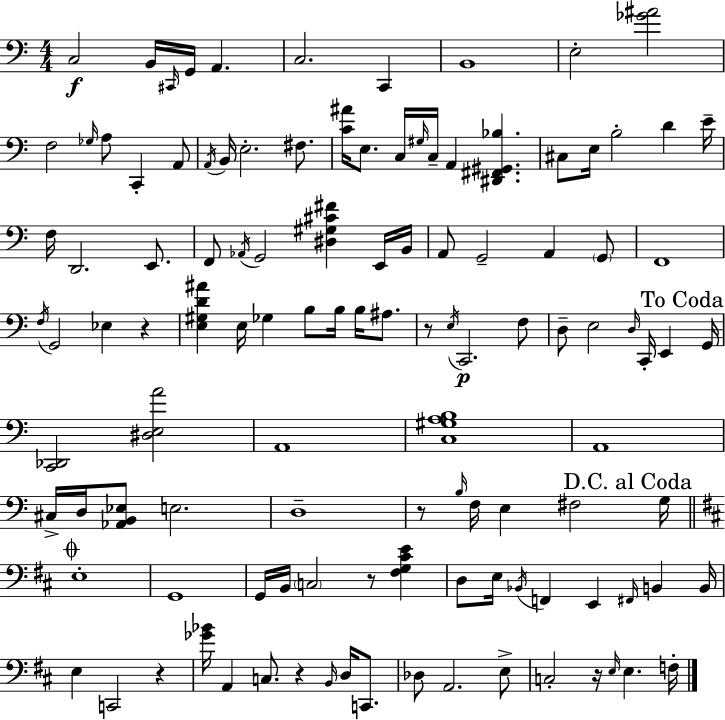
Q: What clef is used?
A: bass